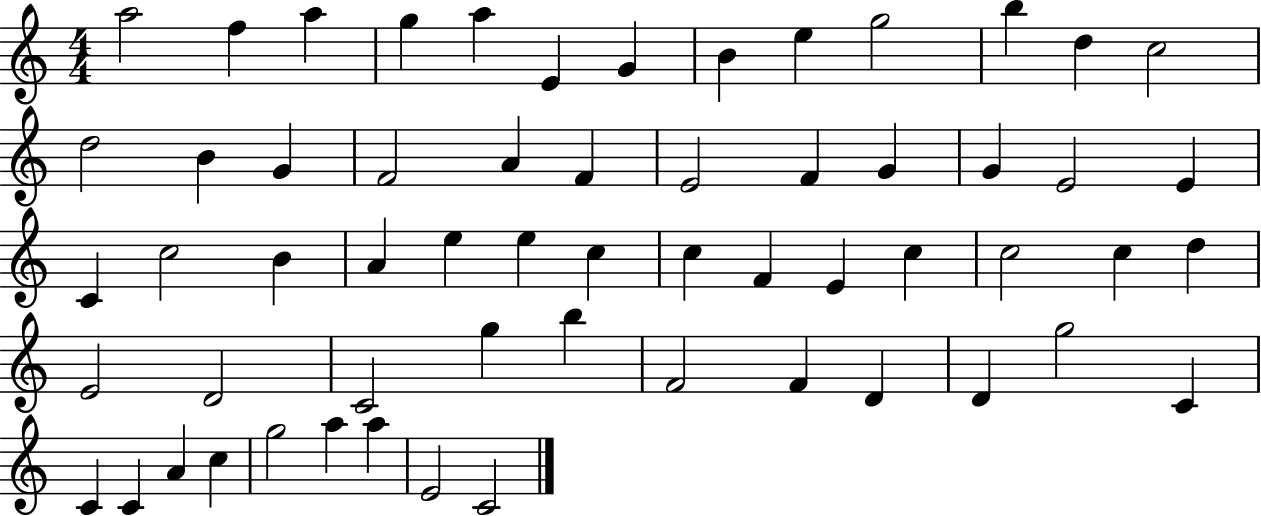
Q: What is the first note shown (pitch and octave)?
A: A5